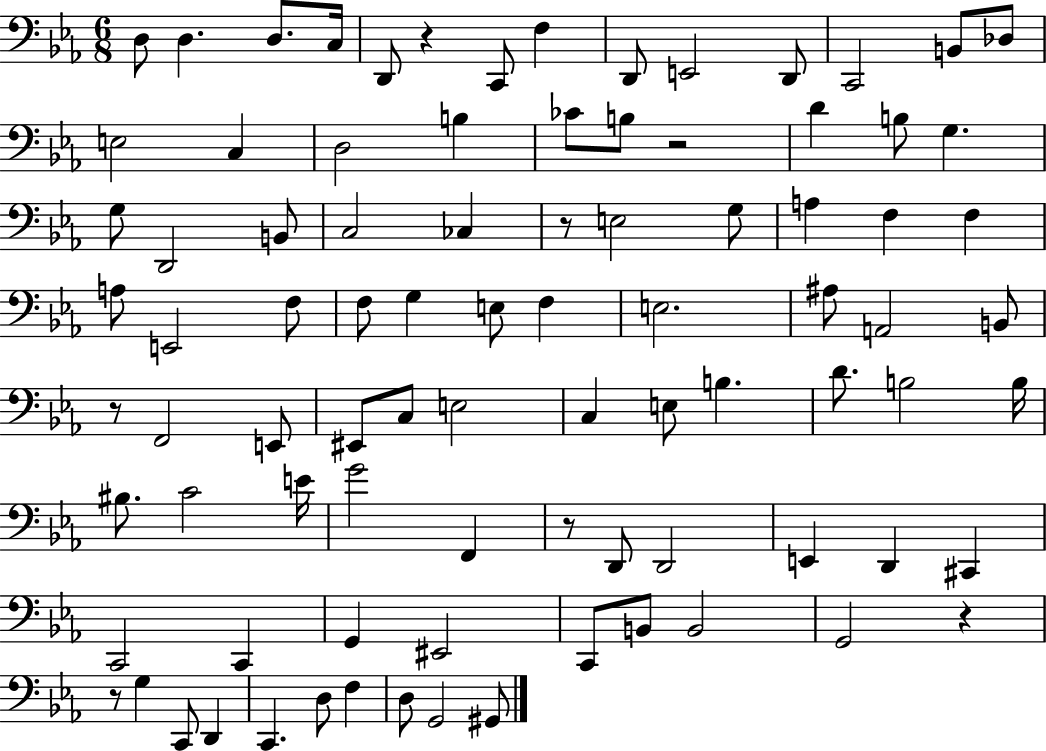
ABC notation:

X:1
T:
M:6/8
L:1/8
K:Eb clef=bass
D, D,3 D,3/2 C,/2 | D,, z2 C,, F,2 | D,, =E,,4 D,, | C,,4 =B,, _D, |
=E,4 C,2 | D,4 =B,2 | _C =B, z4 | D2 =B, G,3 |
G, D,,4 =B,, | C,4 _C,2 | z =E,4 G, | =A,2 F,2 F,2 |
=A, =E,,4 F, | F, G,2 =E, F,2 | =E,6 | ^A, =A,,4 =B,, |
z F,,4 =E,, | ^E,, C, =E,4 | C,2 =E, =B,3 | D3/2 =B,4 =B,/2 |
^B,3/2 C4 =E/2 | G4 F,,2 | z D,, D,,4 | =E,,2 D,,2 ^C,,2 |
C,,4 C,,2 | G,,2 ^E,,4 | C,, =B,, =B,,4 | G,,4 z2 |
z G,2 C,, D,,2 | C,,3 D, F,2 | D, G,,4 ^G,, |]